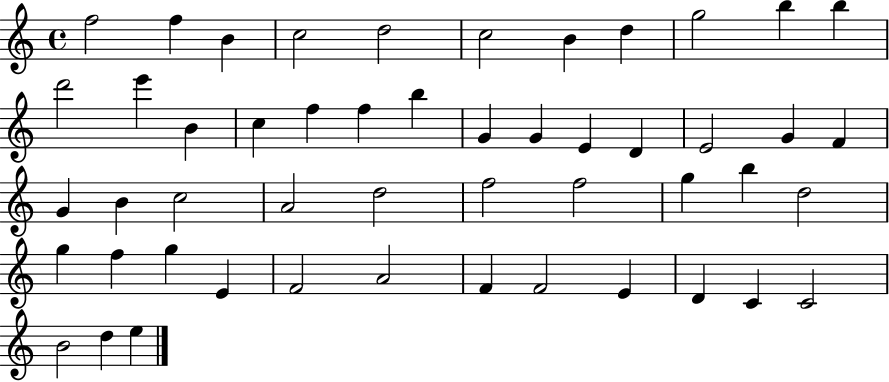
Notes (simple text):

F5/h F5/q B4/q C5/h D5/h C5/h B4/q D5/q G5/h B5/q B5/q D6/h E6/q B4/q C5/q F5/q F5/q B5/q G4/q G4/q E4/q D4/q E4/h G4/q F4/q G4/q B4/q C5/h A4/h D5/h F5/h F5/h G5/q B5/q D5/h G5/q F5/q G5/q E4/q F4/h A4/h F4/q F4/h E4/q D4/q C4/q C4/h B4/h D5/q E5/q